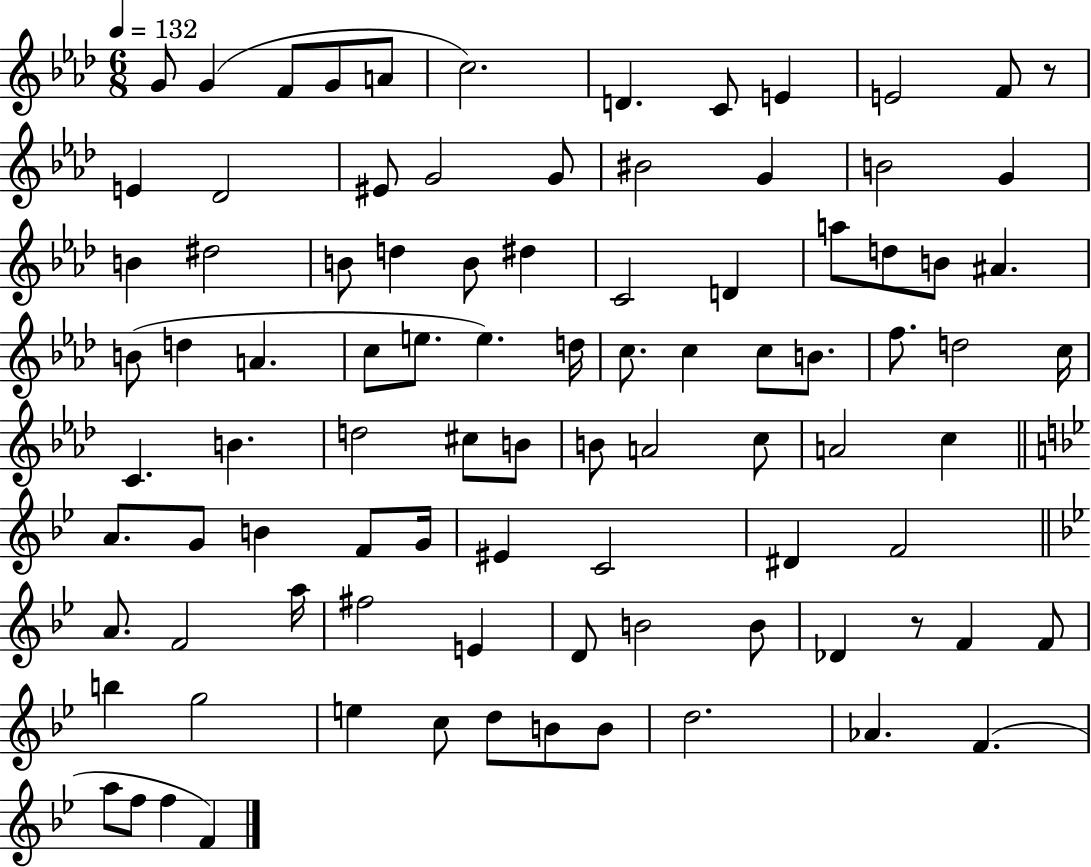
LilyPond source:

{
  \clef treble
  \numericTimeSignature
  \time 6/8
  \key aes \major
  \tempo 4 = 132
  g'8 g'4( f'8 g'8 a'8 | c''2.) | d'4. c'8 e'4 | e'2 f'8 r8 | \break e'4 des'2 | eis'8 g'2 g'8 | bis'2 g'4 | b'2 g'4 | \break b'4 dis''2 | b'8 d''4 b'8 dis''4 | c'2 d'4 | a''8 d''8 b'8 ais'4. | \break b'8( d''4 a'4. | c''8 e''8. e''4.) d''16 | c''8. c''4 c''8 b'8. | f''8. d''2 c''16 | \break c'4. b'4. | d''2 cis''8 b'8 | b'8 a'2 c''8 | a'2 c''4 | \break \bar "||" \break \key bes \major a'8. g'8 b'4 f'8 g'16 | eis'4 c'2 | dis'4 f'2 | \bar "||" \break \key bes \major a'8. f'2 a''16 | fis''2 e'4 | d'8 b'2 b'8 | des'4 r8 f'4 f'8 | \break b''4 g''2 | e''4 c''8 d''8 b'8 b'8 | d''2. | aes'4. f'4.( | \break a''8 f''8 f''4 f'4) | \bar "|."
}